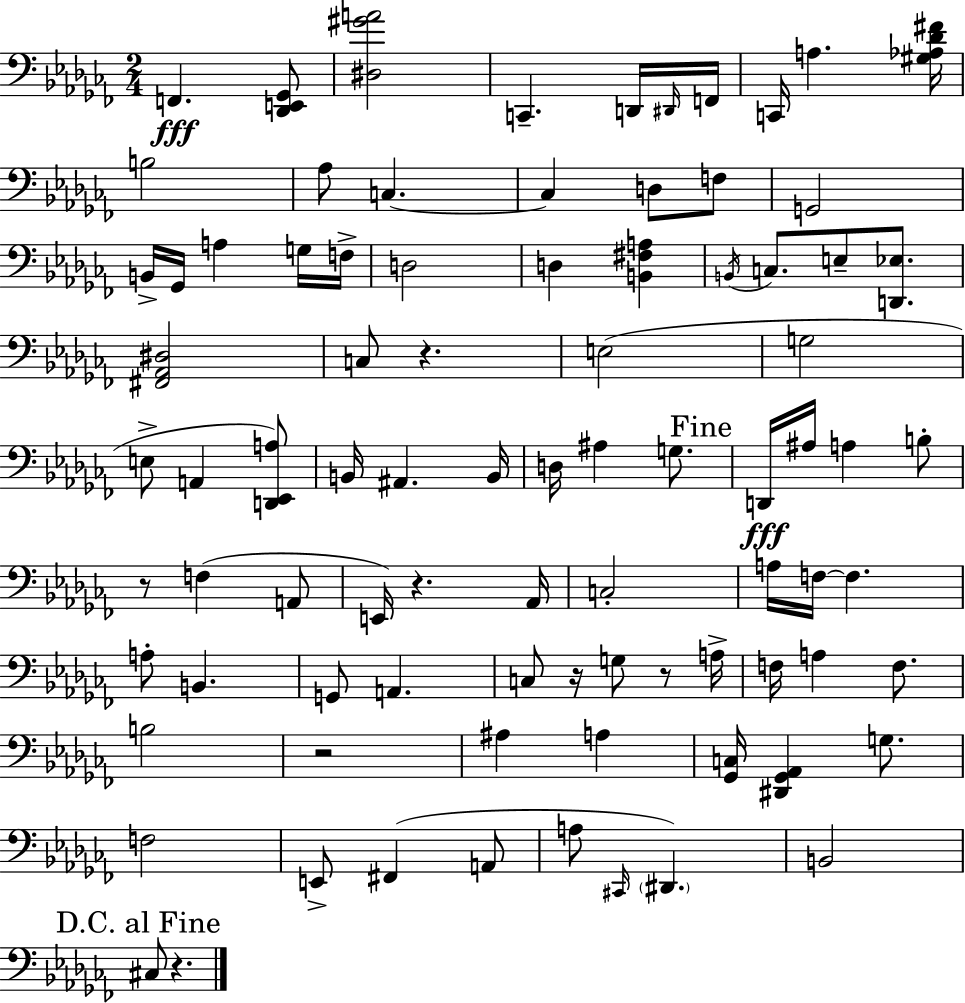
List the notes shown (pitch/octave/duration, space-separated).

F2/q. [Db2,E2,Gb2]/e [D#3,G#4,A4]/h C2/q. D2/s {D#2/s} F2/s C2/s A3/q. [G#3,Ab3,Db4,F#4]/s B3/h Ab3/e C3/q. C3/q D3/e F3/e G2/h B2/s Gb2/s A3/q G3/s F3/s D3/h D3/q [B2,F#3,A3]/q {B2/s} C3/e. E3/e [D2,Eb3]/e. [F#2,Ab2,D#3]/h C3/e R/q. E3/h G3/h E3/e A2/q [D2,Eb2,A3]/e B2/s A#2/q. B2/s D3/s A#3/q G3/e. D2/s A#3/s A3/q B3/e R/e F3/q A2/e E2/s R/q. Ab2/s C3/h A3/s F3/s F3/q. A3/e B2/q. G2/e A2/q. C3/e R/s G3/e R/e A3/s F3/s A3/q F3/e. B3/h R/h A#3/q A3/q [Gb2,C3]/s [D#2,Gb2,Ab2]/q G3/e. F3/h E2/e F#2/q A2/e A3/e {C#2/s} D#2/q. B2/h C#3/e R/q.